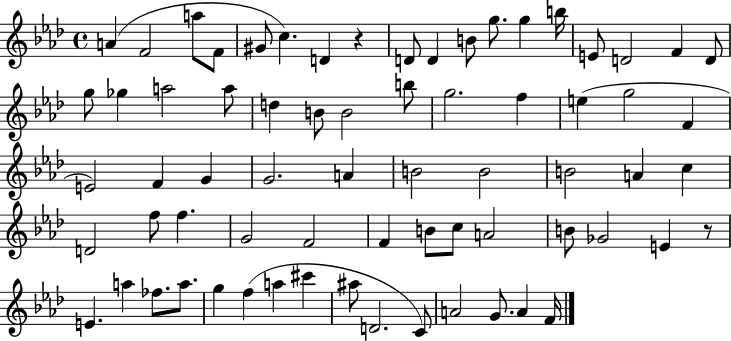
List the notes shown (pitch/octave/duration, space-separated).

A4/q F4/h A5/e F4/e G#4/e C5/q. D4/q R/q D4/e D4/q B4/e G5/e. G5/q B5/s E4/e D4/h F4/q D4/e G5/e Gb5/q A5/h A5/e D5/q B4/e B4/h B5/e G5/h. F5/q E5/q G5/h F4/q E4/h F4/q G4/q G4/h. A4/q B4/h B4/h B4/h A4/q C5/q D4/h F5/e F5/q. G4/h F4/h F4/q B4/e C5/e A4/h B4/e Gb4/h E4/q R/e E4/q. A5/q Fb5/e. A5/e. G5/q F5/q A5/q C#6/q A#5/e D4/h. C4/e A4/h G4/e. A4/q F4/s